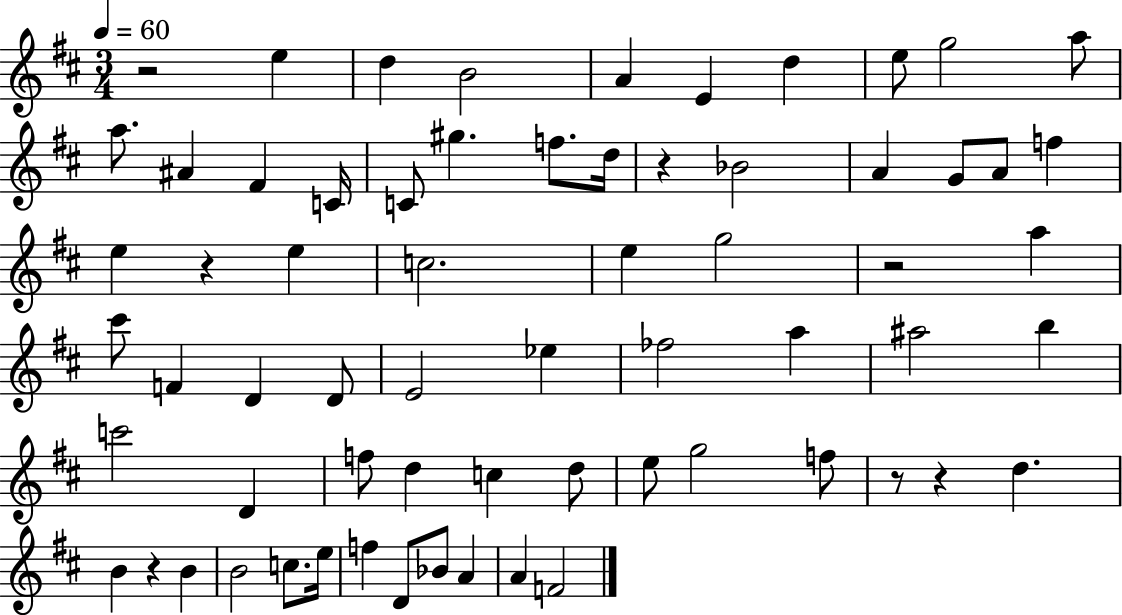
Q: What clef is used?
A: treble